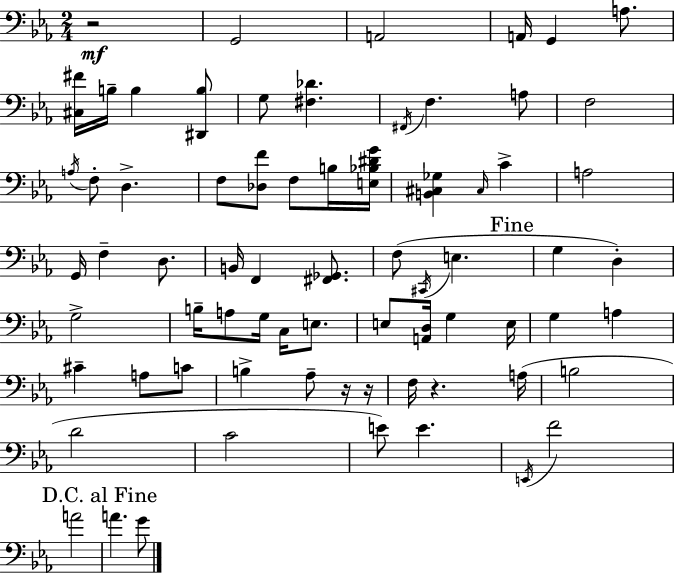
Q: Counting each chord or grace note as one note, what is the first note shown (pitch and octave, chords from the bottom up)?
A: G2